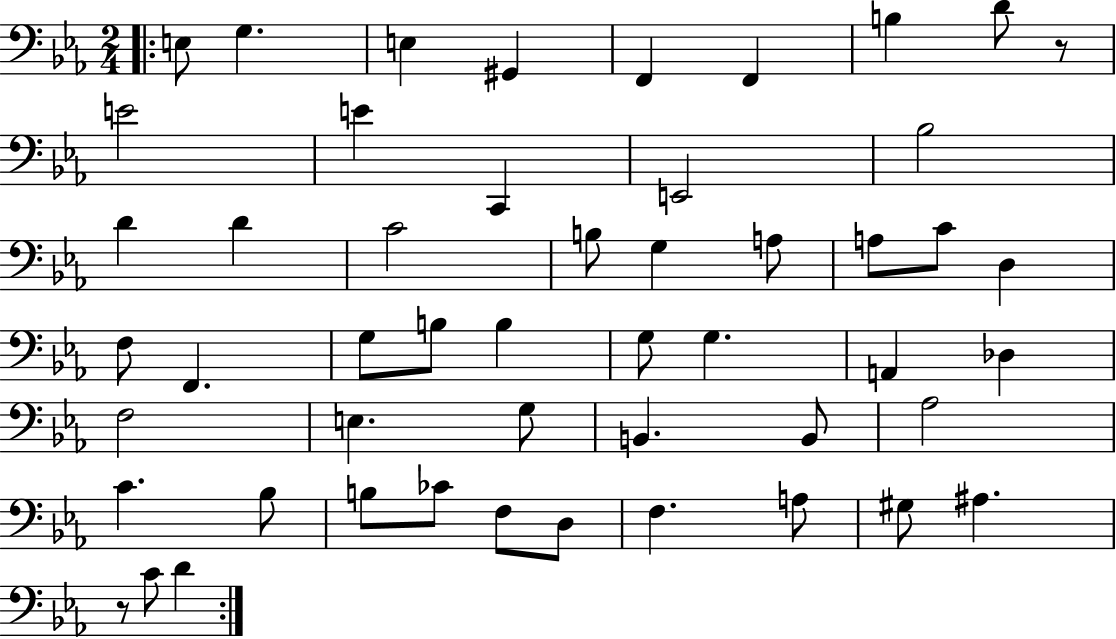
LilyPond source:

{
  \clef bass
  \numericTimeSignature
  \time 2/4
  \key ees \major
  \repeat volta 2 { \bar ".|:" e8 g4. | e4 gis,4 | f,4 f,4 | b4 d'8 r8 | \break e'2 | e'4 c,4 | e,2 | bes2 | \break d'4 d'4 | c'2 | b8 g4 a8 | a8 c'8 d4 | \break f8 f,4. | g8 b8 b4 | g8 g4. | a,4 des4 | \break f2 | e4. g8 | b,4. b,8 | aes2 | \break c'4. bes8 | b8 ces'8 f8 d8 | f4. a8 | gis8 ais4. | \break r8 c'8 d'4 | }
}